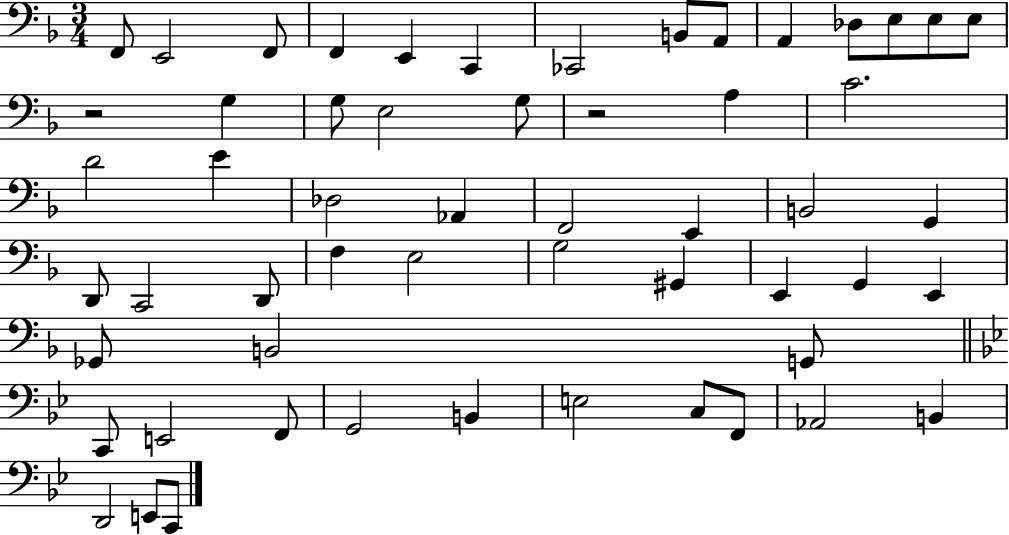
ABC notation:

X:1
T:
M:3/4
L:1/8
K:F clef=bass
F,, E,,4 F,, | F,,2 E,,2 C,,2 | _C,,4 =B,, A,, | A,,2 _D, E, E, E, |
z4 G,2 | G, E,4 G, | z4 A,2 | C6 |
D4 E2 | _D,4 _A,,2 | F,,4 E,,2 | =B,,4 G,,2 |
D,, C,,4 D,, | F,2 E,4 | G,4 ^G,,2 | E,,2 G,,2 E,,2 |
_G,, =B,,4 =G,, ||
K:Gm clef=bass
C,, =E,,4 F,, | G,,4 =B,,2 | =E,4 C, F,, | _A,,4 =B,,2 |
D,,4 =E,, C,, |]